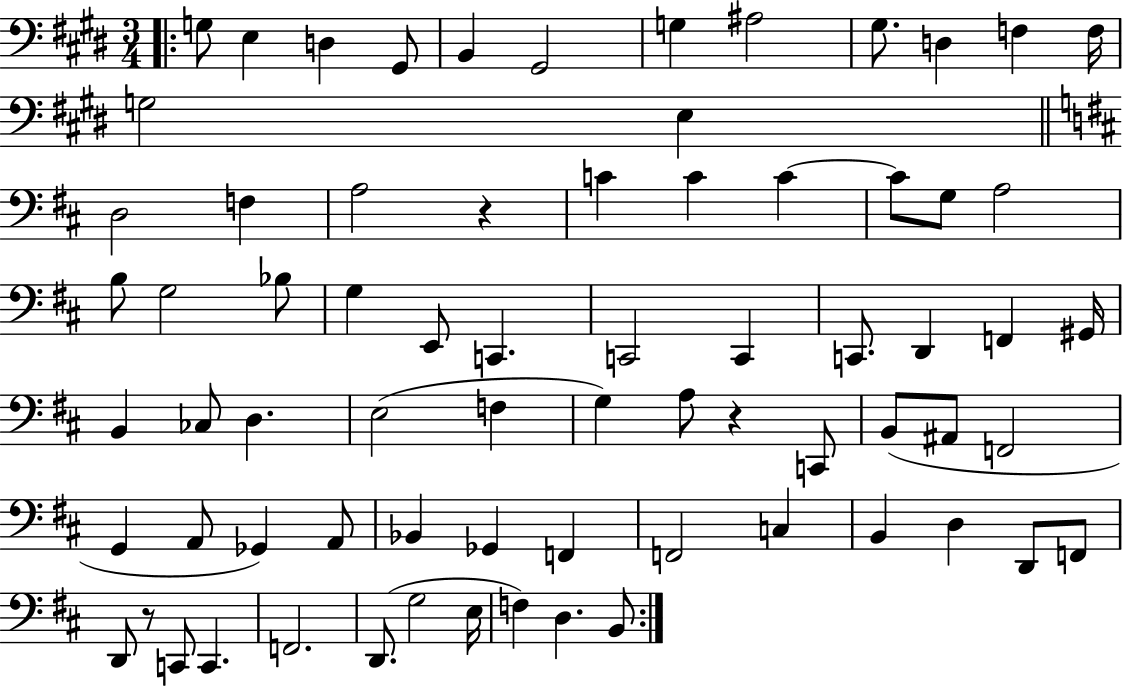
G3/e E3/q D3/q G#2/e B2/q G#2/h G3/q A#3/h G#3/e. D3/q F3/q F3/s G3/h E3/q D3/h F3/q A3/h R/q C4/q C4/q C4/q C4/e G3/e A3/h B3/e G3/h Bb3/e G3/q E2/e C2/q. C2/h C2/q C2/e. D2/q F2/q G#2/s B2/q Cb3/e D3/q. E3/h F3/q G3/q A3/e R/q C2/e B2/e A#2/e F2/h G2/q A2/e Gb2/q A2/e Bb2/q Gb2/q F2/q F2/h C3/q B2/q D3/q D2/e F2/e D2/e R/e C2/e C2/q. F2/h. D2/e. G3/h E3/s F3/q D3/q. B2/e